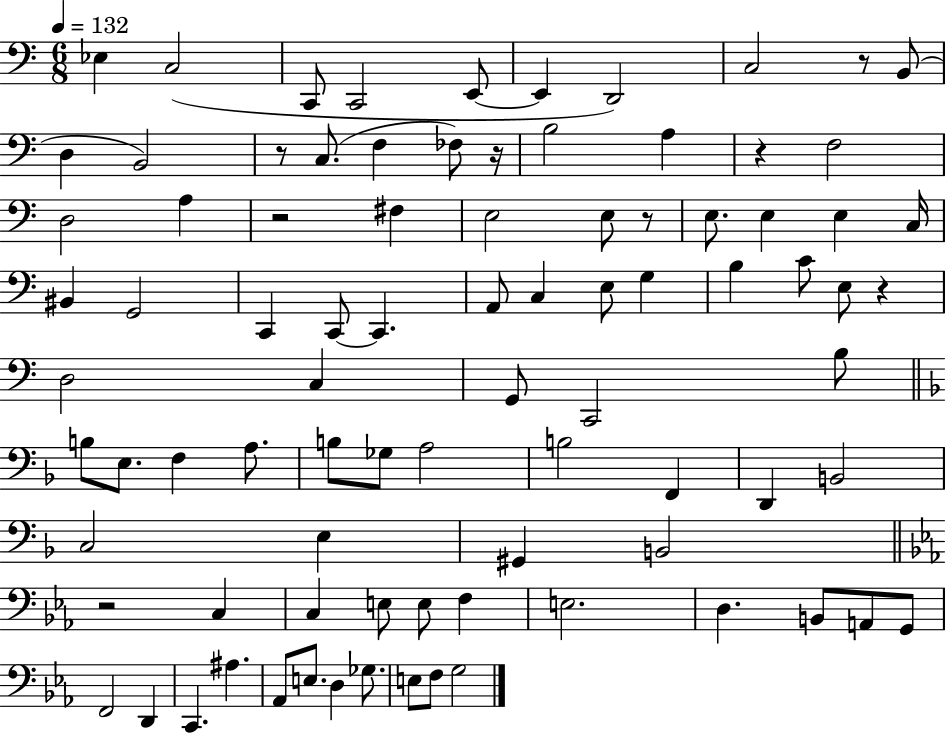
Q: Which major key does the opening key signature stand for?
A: C major